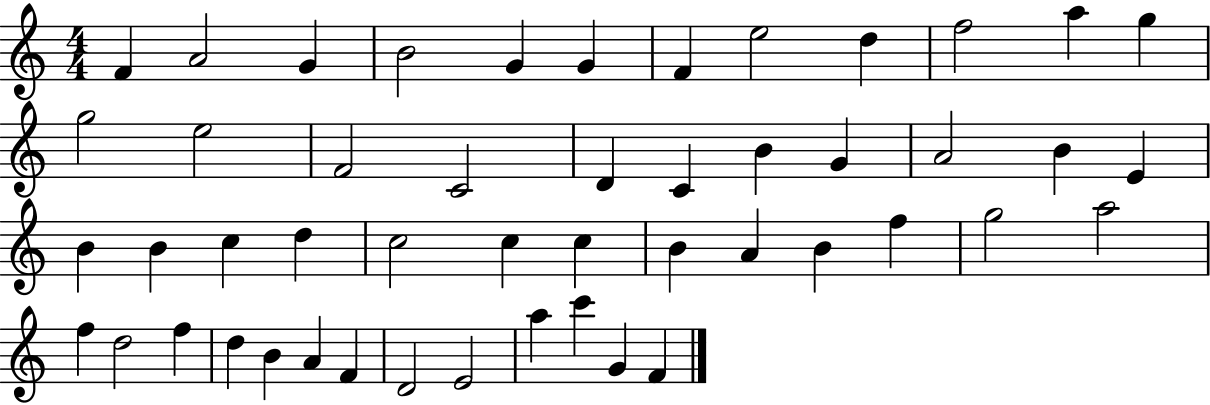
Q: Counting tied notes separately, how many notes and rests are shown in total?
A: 49